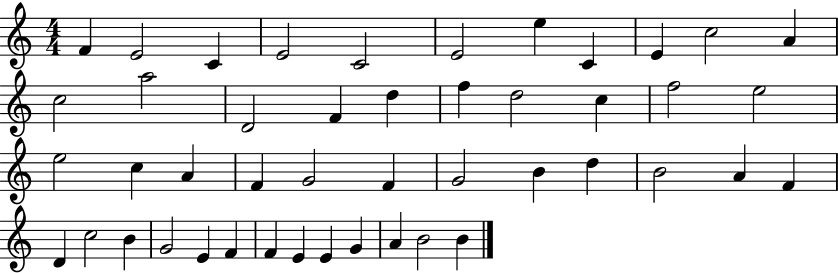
{
  \clef treble
  \numericTimeSignature
  \time 4/4
  \key c \major
  f'4 e'2 c'4 | e'2 c'2 | e'2 e''4 c'4 | e'4 c''2 a'4 | \break c''2 a''2 | d'2 f'4 d''4 | f''4 d''2 c''4 | f''2 e''2 | \break e''2 c''4 a'4 | f'4 g'2 f'4 | g'2 b'4 d''4 | b'2 a'4 f'4 | \break d'4 c''2 b'4 | g'2 e'4 f'4 | f'4 e'4 e'4 g'4 | a'4 b'2 b'4 | \break \bar "|."
}